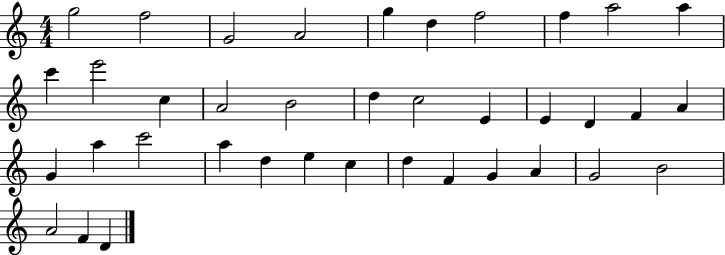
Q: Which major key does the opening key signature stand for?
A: C major